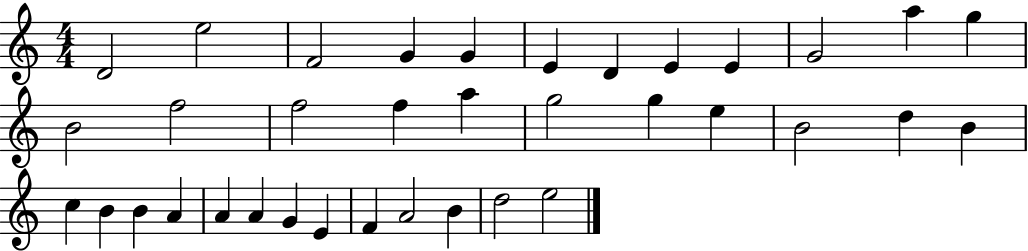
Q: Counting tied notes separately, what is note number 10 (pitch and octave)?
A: G4